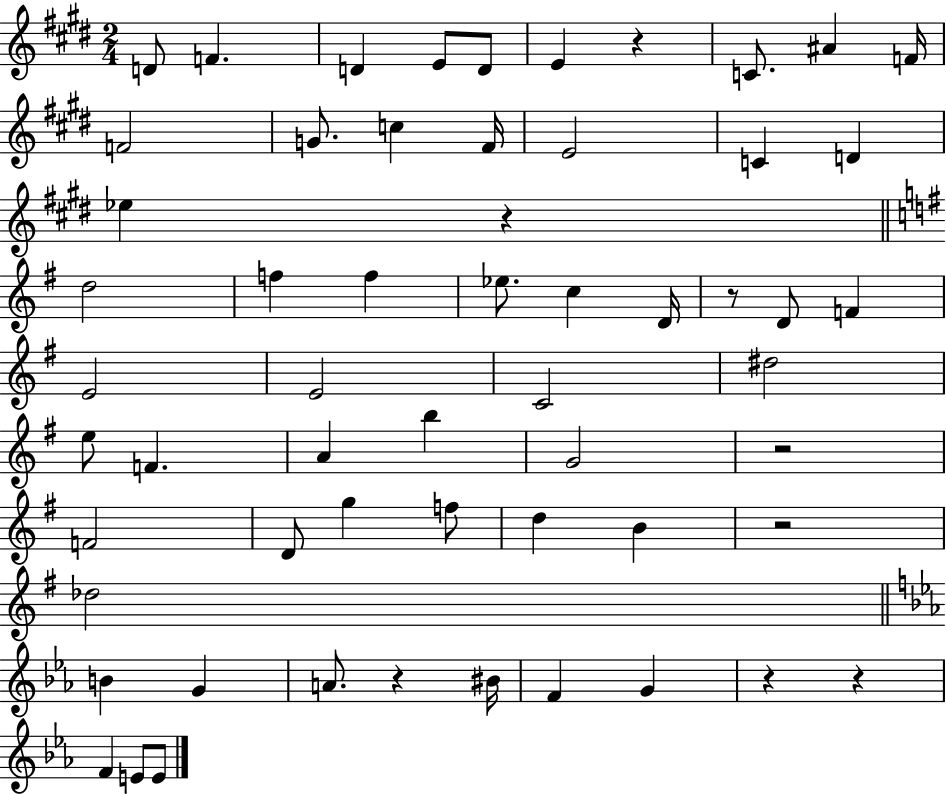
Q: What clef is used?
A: treble